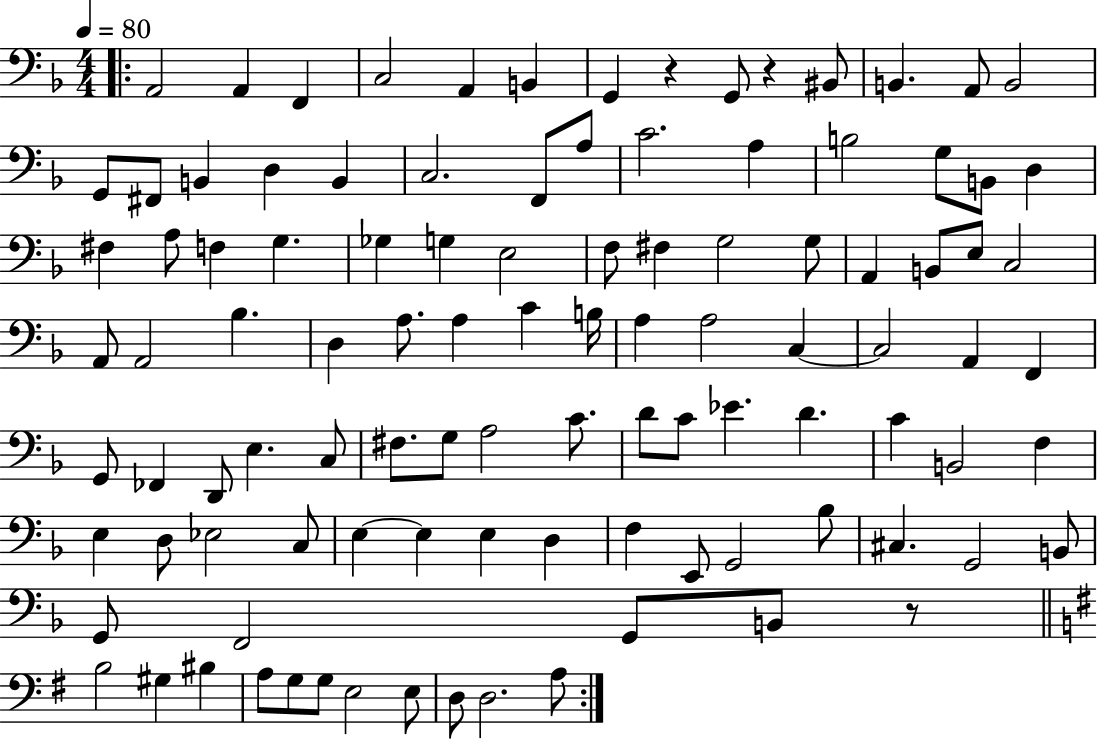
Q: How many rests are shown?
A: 3